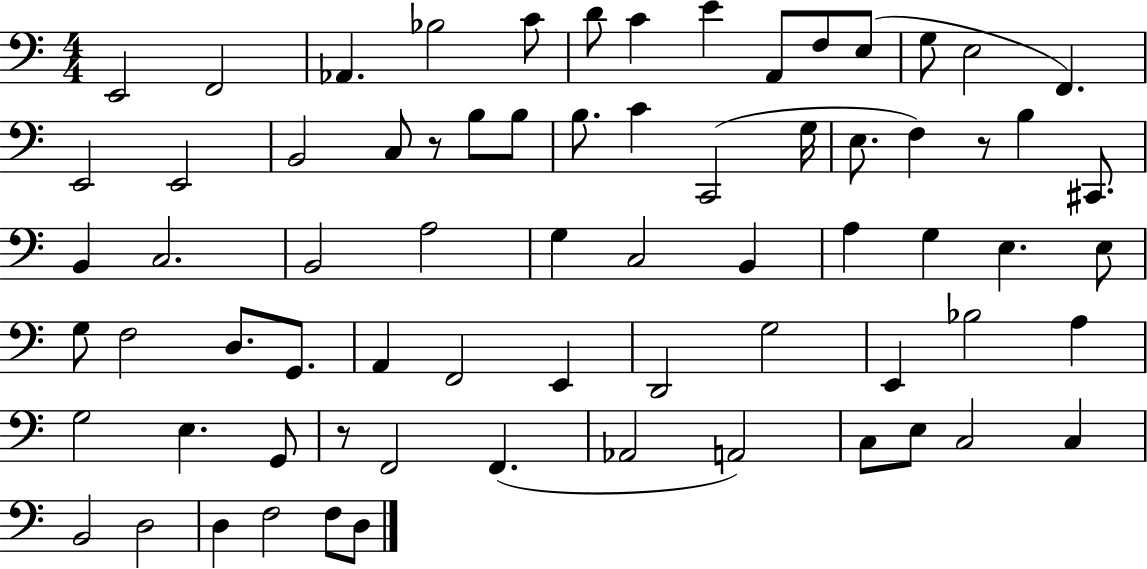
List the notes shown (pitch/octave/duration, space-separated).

E2/h F2/h Ab2/q. Bb3/h C4/e D4/e C4/q E4/q A2/e F3/e E3/e G3/e E3/h F2/q. E2/h E2/h B2/h C3/e R/e B3/e B3/e B3/e. C4/q C2/h G3/s E3/e. F3/q R/e B3/q C#2/e. B2/q C3/h. B2/h A3/h G3/q C3/h B2/q A3/q G3/q E3/q. E3/e G3/e F3/h D3/e. G2/e. A2/q F2/h E2/q D2/h G3/h E2/q Bb3/h A3/q G3/h E3/q. G2/e R/e F2/h F2/q. Ab2/h A2/h C3/e E3/e C3/h C3/q B2/h D3/h D3/q F3/h F3/e D3/e